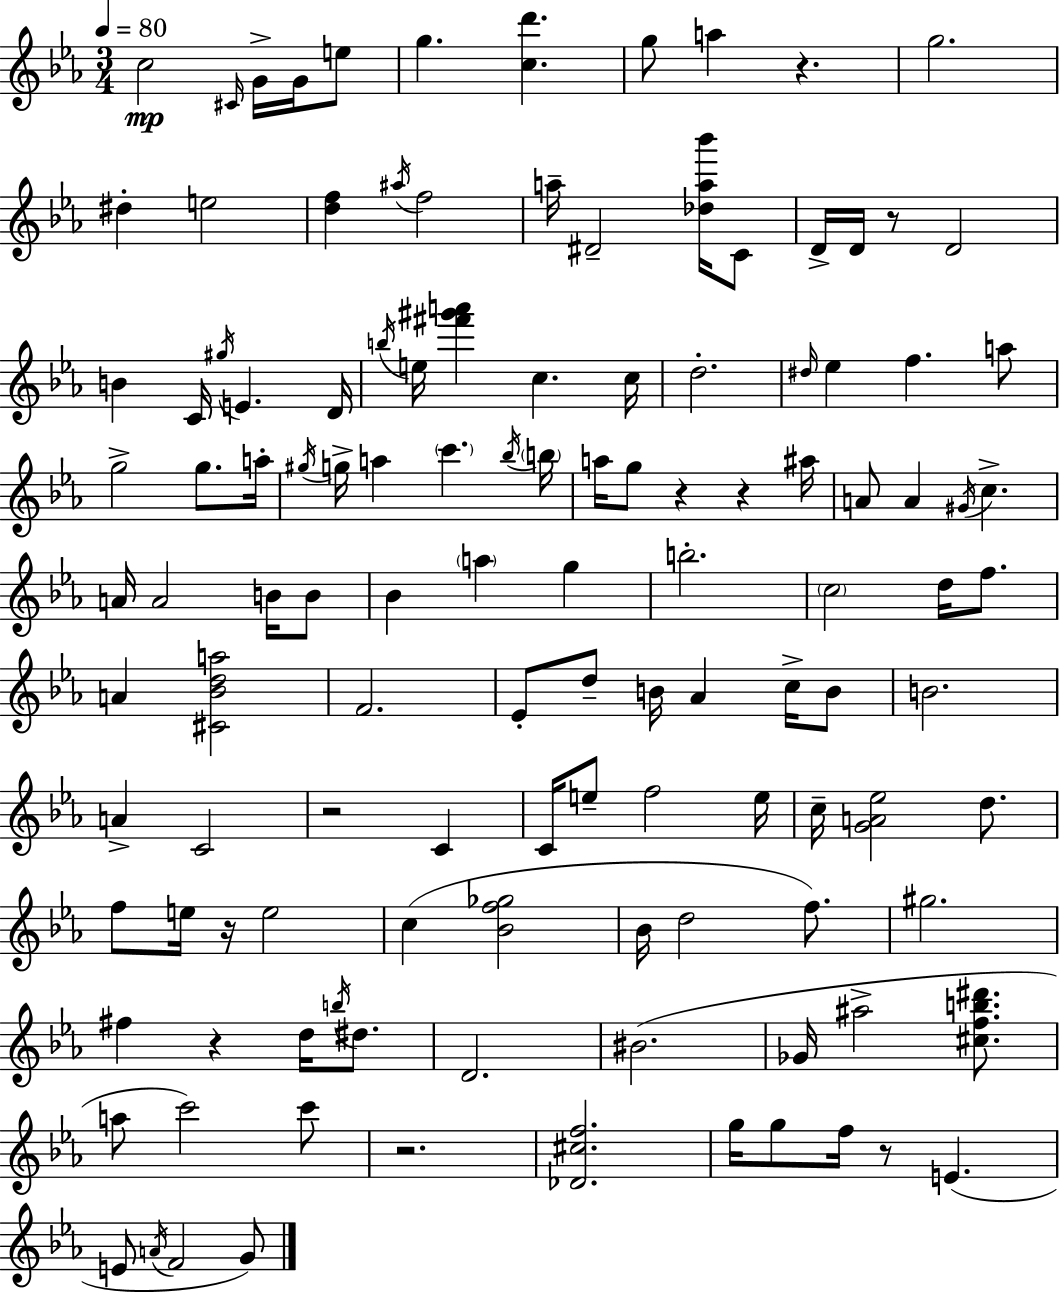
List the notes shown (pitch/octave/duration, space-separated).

C5/h {C#4/s} G4/s G4/s E5/e G5/q. [C5,D6]/q. G5/e A5/q R/q. G5/h. D#5/q E5/h [D5,F5]/q {A#5/s} F5/h A5/s D#4/h [Db5,A5,Bb6]/s C4/e D4/s D4/s R/e D4/h B4/q C4/s {G#5/s} E4/q. D4/s {B5/s} E5/s [F#6,G#6,A6]/q C5/q. C5/s D5/h. {D#5/s} Eb5/q F5/q. A5/e G5/h G5/e. A5/s {G#5/s} G5/s A5/q C6/q. {Bb5/s} B5/s A5/s G5/e R/q R/q A#5/s A4/e A4/q {G#4/s} C5/q. A4/s A4/h B4/s B4/e Bb4/q A5/q G5/q B5/h. C5/h D5/s F5/e. A4/q [C#4,Bb4,D5,A5]/h F4/h. Eb4/e D5/e B4/s Ab4/q C5/s B4/e B4/h. A4/q C4/h R/h C4/q C4/s E5/e F5/h E5/s C5/s [G4,A4,Eb5]/h D5/e. F5/e E5/s R/s E5/h C5/q [Bb4,F5,Gb5]/h Bb4/s D5/h F5/e. G#5/h. F#5/q R/q D5/s {B5/s} D#5/e. D4/h. B#4/h. Gb4/s A#5/h [C#5,F5,B5,D#6]/e. A5/e C6/h C6/e R/h. [Db4,C#5,F5]/h. G5/s G5/e F5/s R/e E4/q. E4/e {A4/s} F4/h G4/e